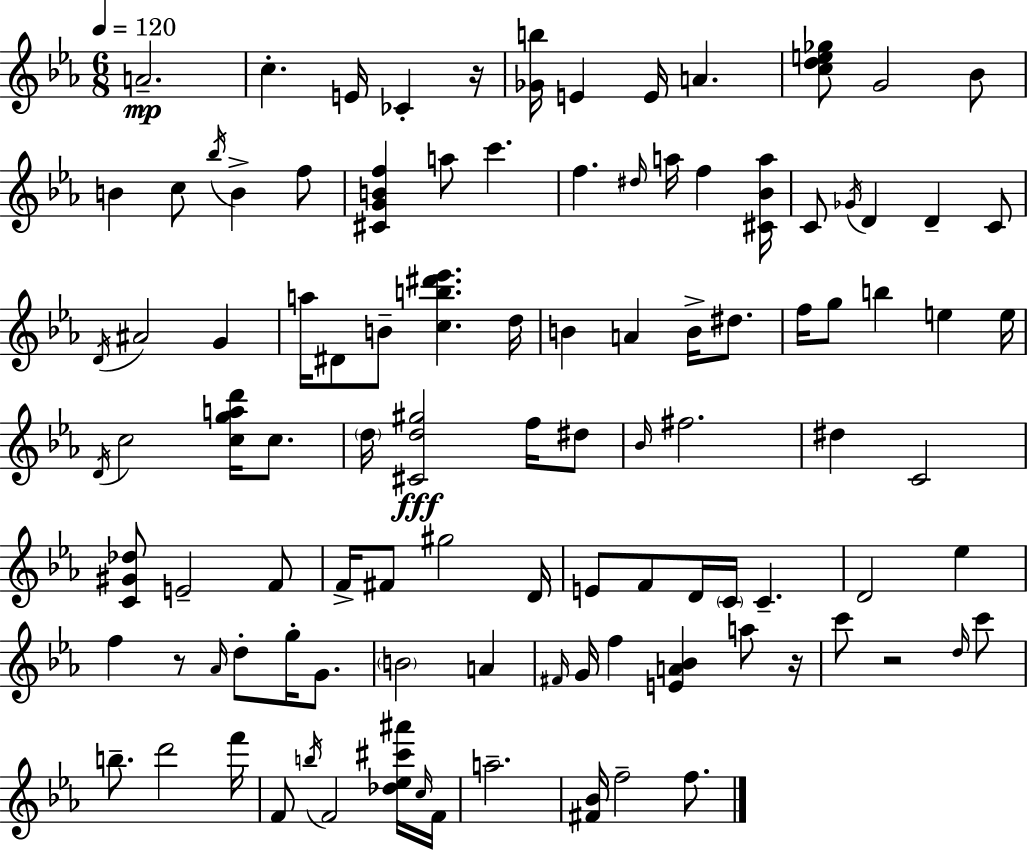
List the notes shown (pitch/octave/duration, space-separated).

A4/h. C5/q. E4/s Cb4/q R/s [Gb4,B5]/s E4/q E4/s A4/q. [C5,D5,E5,Gb5]/e G4/h Bb4/e B4/q C5/e {Bb5/s} B4/q F5/e [C#4,G4,B4,F5]/q A5/e C6/q. F5/q. {D#5/s} A5/s F5/q [C#4,Bb4,A5]/s C4/e {Gb4/s} D4/q D4/q C4/e {D4/s} A#4/h G4/q A5/s D#4/e B4/e [C5,B5,D#6,Eb6]/q. D5/s B4/q A4/q B4/s D#5/e. F5/s G5/e B5/q E5/q E5/s {D4/s} C5/h [C5,G5,A5,D6]/s C5/e. D5/s [C#4,D5,G#5]/h F5/s D#5/e {Bb4/s} F#5/h. D#5/q C4/h [C4,G#4,Db5]/e E4/h F4/e F4/s F#4/e G#5/h D4/s E4/e F4/e D4/s C4/s C4/q. D4/h Eb5/q F5/q R/e {Ab4/s} D5/e G5/s G4/e. B4/h A4/q {F#4/s} G4/s F5/q [E4,A4,Bb4]/q A5/e R/s C6/e R/h {D5/s} C6/e B5/e. D6/h F6/s F4/e {B5/s} F4/h [Db5,Eb5,C#6,A#6]/s {C5/s} F4/s A5/h. [F#4,Bb4]/s F5/h F5/e.